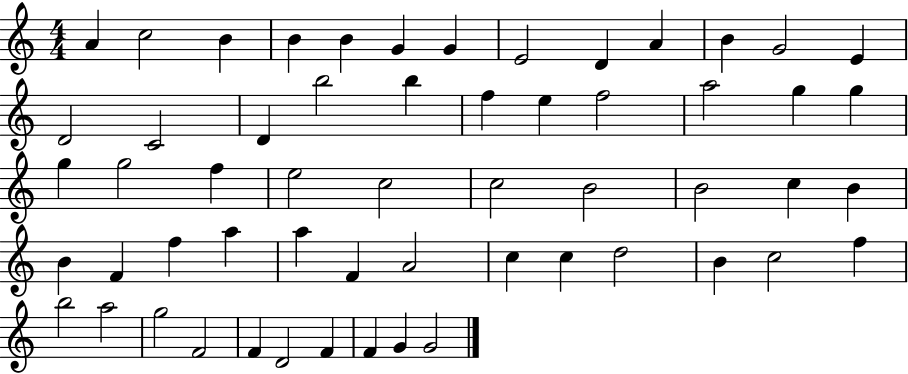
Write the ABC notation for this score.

X:1
T:
M:4/4
L:1/8
K:C
A2 c4 B2 | B2 B2 G2 G2 | E4 D2 A2 | B2 G4 E2 |
D4 C4 | D2 b4 b2 | f2 e2 f4 | a4 g2 g2 |
g2 g4 f2 | e4 c4 | c4 B4 | B4 c2 B2 |
B2 F2 f2 a2 | a2 F2 A4 | c2 c2 d4 | B2 c4 f2 |
b4 a4 | g4 F4 | F2 D4 F2 | F2 G2 G4 |]